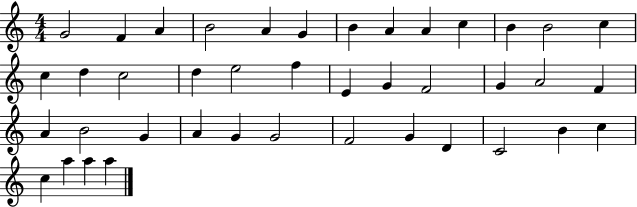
{
  \clef treble
  \numericTimeSignature
  \time 4/4
  \key c \major
  g'2 f'4 a'4 | b'2 a'4 g'4 | b'4 a'4 a'4 c''4 | b'4 b'2 c''4 | \break c''4 d''4 c''2 | d''4 e''2 f''4 | e'4 g'4 f'2 | g'4 a'2 f'4 | \break a'4 b'2 g'4 | a'4 g'4 g'2 | f'2 g'4 d'4 | c'2 b'4 c''4 | \break c''4 a''4 a''4 a''4 | \bar "|."
}